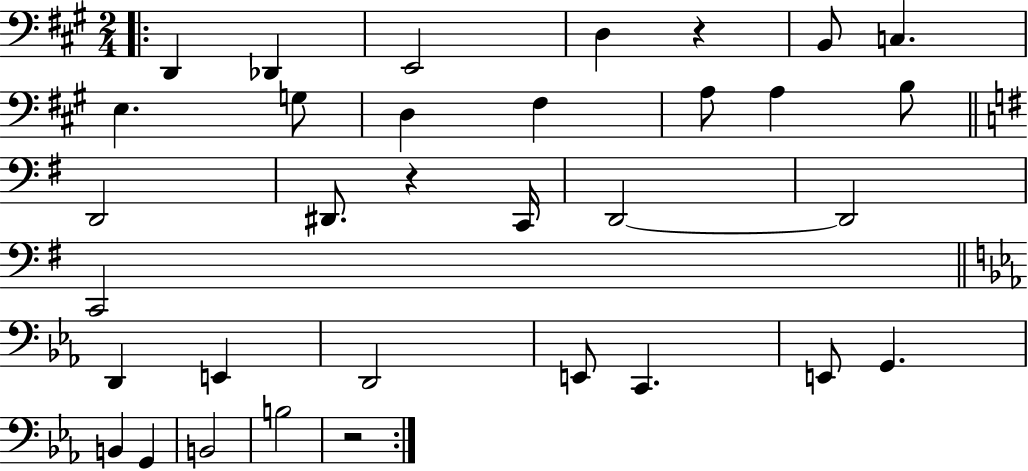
X:1
T:
M:2/4
L:1/8
K:A clef=bass
|: D,,2 _D,,2 | E,,4 | D,2 z2 | B,, =C,3 |
E,3 =G, | D,2 F,2 | A, A,2 B, ||
K:Em clef=bass
D,,4 | ^D,,3/2 z2 C,,/2 | D,,4- | D,,4 |
C,,4 ||
K:Eb clef=bass
D,,2 =E,,2 | D,,4 | =E,, C,,3 | =E,, G,,3 |
=B,,2 G,,2 | =B,,4 | =B,4 | z4 :|